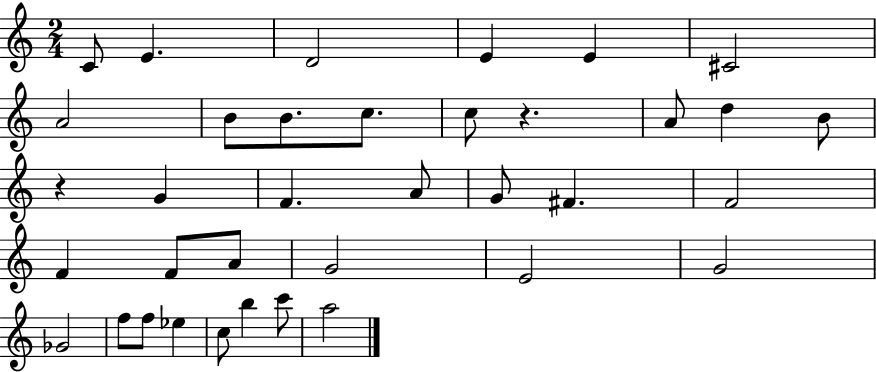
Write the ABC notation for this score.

X:1
T:
M:2/4
L:1/8
K:C
C E3 | D4 | E2 E2 | ^C4 |
A4 | B B3/2 c3/2 | c z3 | A d2 B |
z2 G2 | F3 A | G ^F3 | F4 |
F2 F A | G4 | E4 | G4 |
_G4 | f f _e2 | c b2 c' | a4 |]